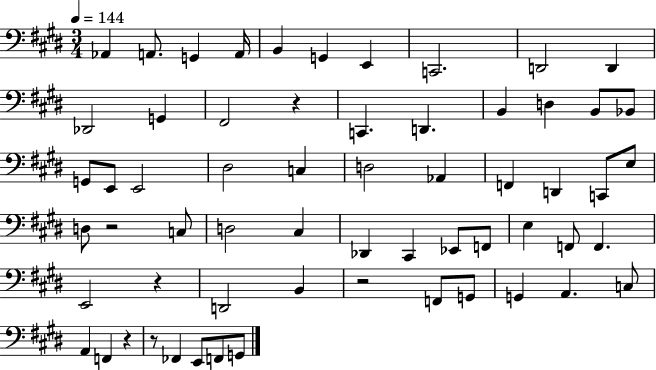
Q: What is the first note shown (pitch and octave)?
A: Ab2